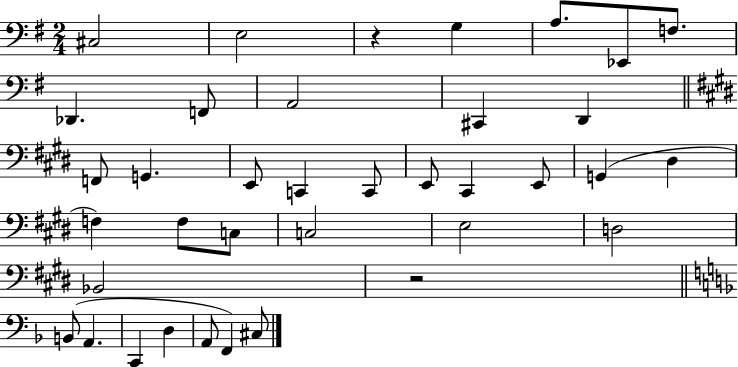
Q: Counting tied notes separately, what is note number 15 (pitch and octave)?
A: C2